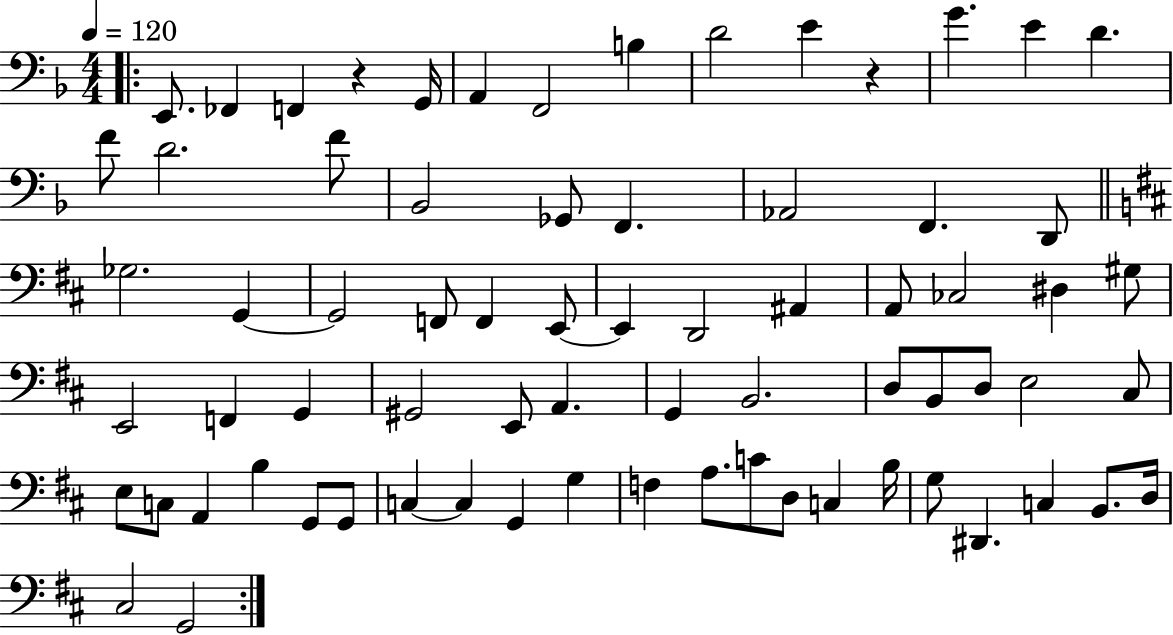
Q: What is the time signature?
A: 4/4